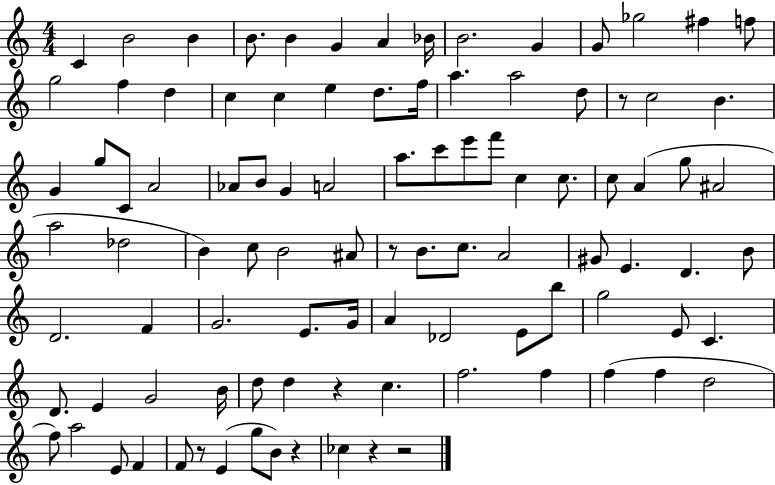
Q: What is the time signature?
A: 4/4